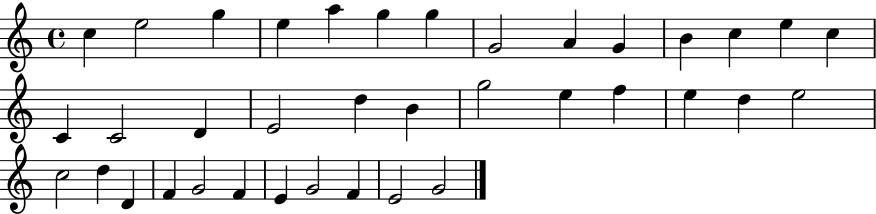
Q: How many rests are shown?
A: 0